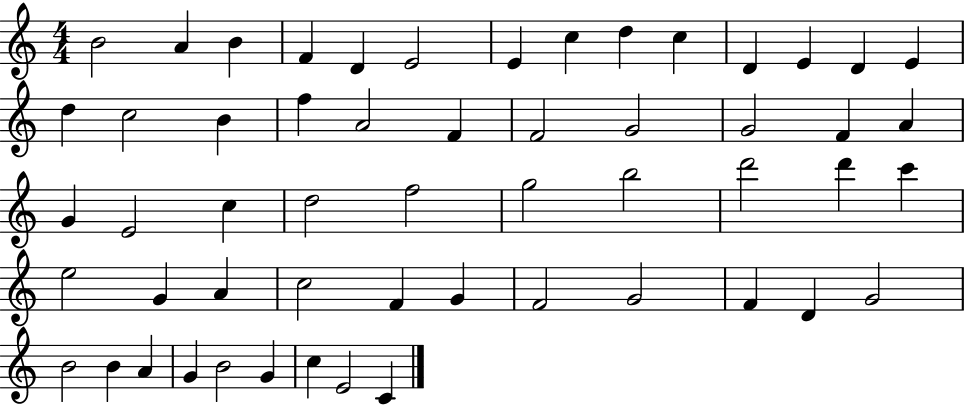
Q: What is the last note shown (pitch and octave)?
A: C4